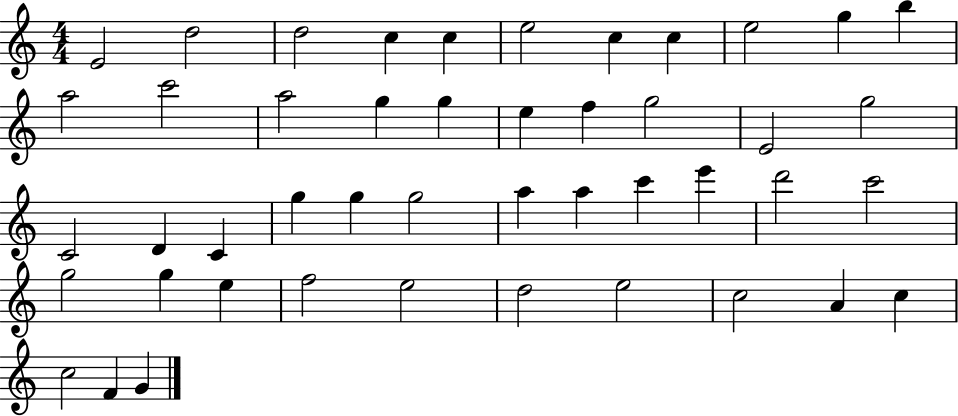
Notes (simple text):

E4/h D5/h D5/h C5/q C5/q E5/h C5/q C5/q E5/h G5/q B5/q A5/h C6/h A5/h G5/q G5/q E5/q F5/q G5/h E4/h G5/h C4/h D4/q C4/q G5/q G5/q G5/h A5/q A5/q C6/q E6/q D6/h C6/h G5/h G5/q E5/q F5/h E5/h D5/h E5/h C5/h A4/q C5/q C5/h F4/q G4/q